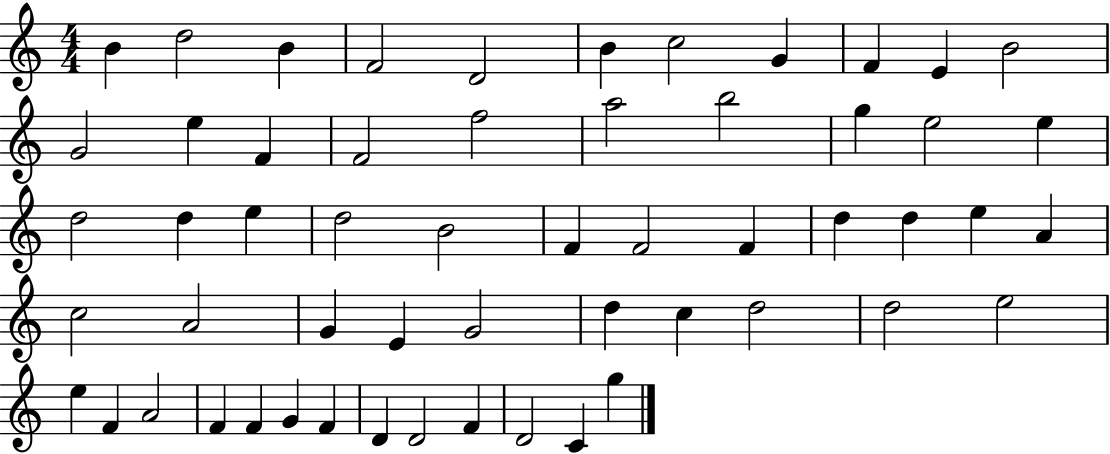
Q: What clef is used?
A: treble